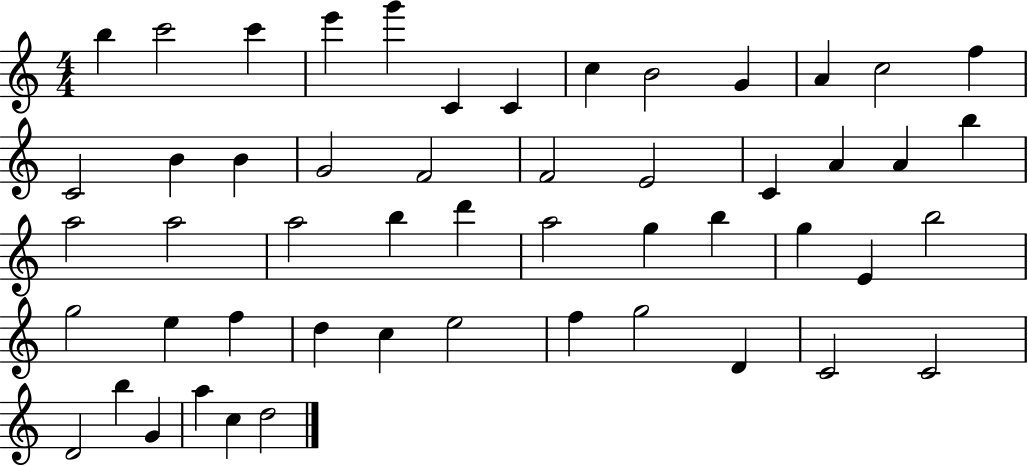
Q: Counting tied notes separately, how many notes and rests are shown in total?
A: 52